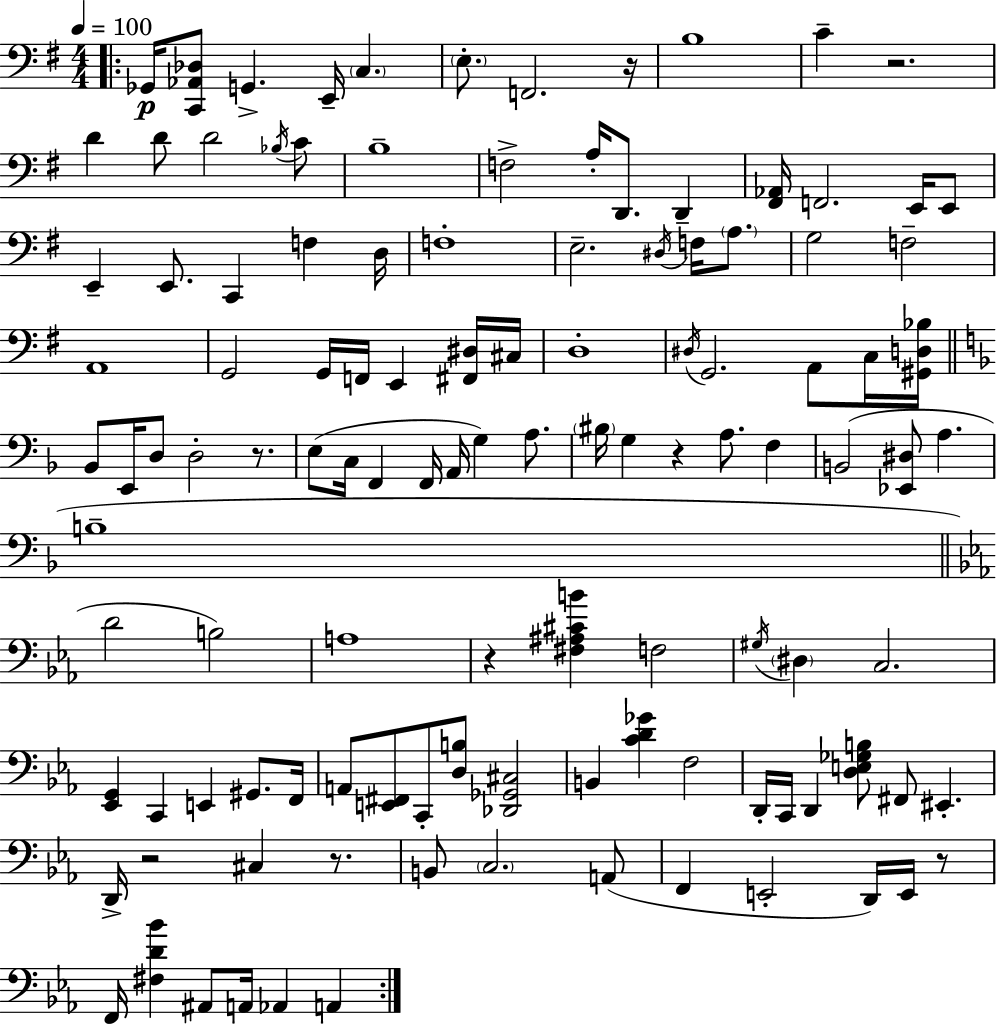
X:1
T:
M:4/4
L:1/8
Q:1/4=100
K:G clef=bass
|: !p!_G,,/2 [C,,_A,,_D,] !accent!=G,,3 !tenuto!E,,/2 C,3 | .E,3/2 =F,,6 z/2 | B,8 | !tenuto!C2 z6 |
D2 D D4 {/_B,/2} C | !tenuto!B,8 | !accent!=F,4 .A,/2 D,,3/2 !tenuto!D,,2 | [F,,_A,,]/2 =F,,6 E,,/2 E,, |
!tenuto!E,,2 E,,3/2 C,,2 =F,2 D,/2 | .=F,8 | !tenuto!E,6 {/^D,/2} =F,/2 A,3/2 | G,4 !tenuto!=F,4 |
A,,8 | G,,4 G,,/2 =F,,/2 E,,2 [^F,,^D,]/2 ^C,/2 | .D,8 | {/^D,/2} G,,6 A,, C,/2 [^G,,=D,_B,]/2 ||
K:F clef=bass
B,, E,,/2 D, .D,4 z3/2 | (E, C,/2 F,,2 F,,/2 A,,/2 G,2) A,3/2 | ^B,/2 G,2 z2 A,3/2 F,2 | (=B,,4 [_E,,^D,] A,3 |
!tenuto!=B,8 ||
K:Eb clef=bass
D4 =B,4) | =A,8 | z2 [^F,^A,^C=B]2 =F,4 | {/^G,/2} ^D,2 C,6 |
[E,,G,,]2 C,,2 =E,,2 ^G,,3/2 F,,/2 | =A,, [=E,,^F,,] .C,, [D,=B,] [_D,,_G,,^C,]4 | =B,,2 [CD_G]2 F,4 | .D,,/2 C,,/2 D,,2 [D,=E,_G,=B,] ^F,, .^E,,3 |
!accent!D,,/2 z4 ^C,2 z3/2 | =B,, C,6 (=A,, | F,,2 .=E,,4 D,,/2) =E,,/2 z | F,,/2 [^F,DB]2 ^A,, =A,,/2 _A,,2 =A,,2 :|